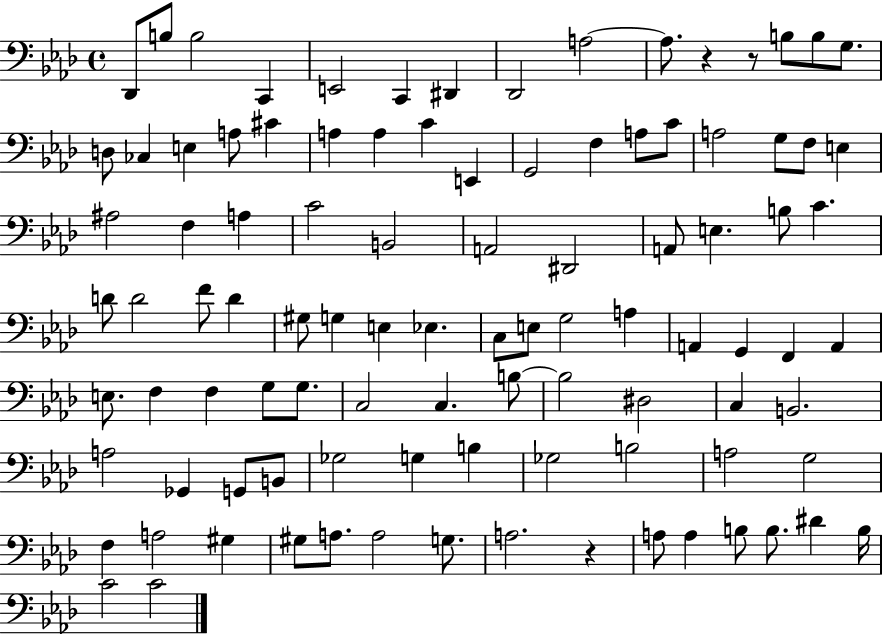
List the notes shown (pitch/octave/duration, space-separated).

Db2/e B3/e B3/h C2/q E2/h C2/q D#2/q Db2/h A3/h A3/e. R/q R/e B3/e B3/e G3/e. D3/e Cb3/q E3/q A3/e C#4/q A3/q A3/q C4/q E2/q G2/h F3/q A3/e C4/e A3/h G3/e F3/e E3/q A#3/h F3/q A3/q C4/h B2/h A2/h D#2/h A2/e E3/q. B3/e C4/q. D4/e D4/h F4/e D4/q G#3/e G3/q E3/q Eb3/q. C3/e E3/e G3/h A3/q A2/q G2/q F2/q A2/q E3/e. F3/q F3/q G3/e G3/e. C3/h C3/q. B3/e B3/h D#3/h C3/q B2/h. A3/h Gb2/q G2/e B2/e Gb3/h G3/q B3/q Gb3/h B3/h A3/h G3/h F3/q A3/h G#3/q G#3/e A3/e. A3/h G3/e. A3/h. R/q A3/e A3/q B3/e B3/e. D#4/q B3/s C4/h C4/h